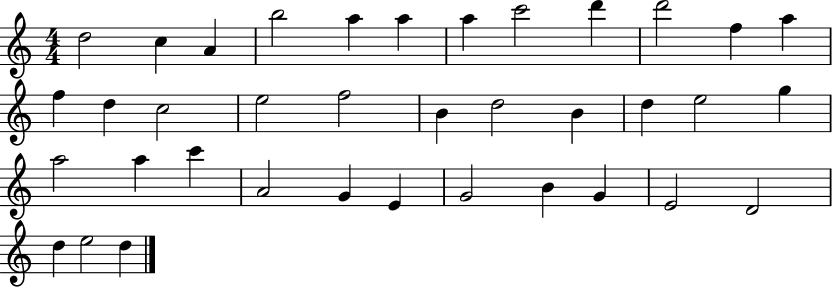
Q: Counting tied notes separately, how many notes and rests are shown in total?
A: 37